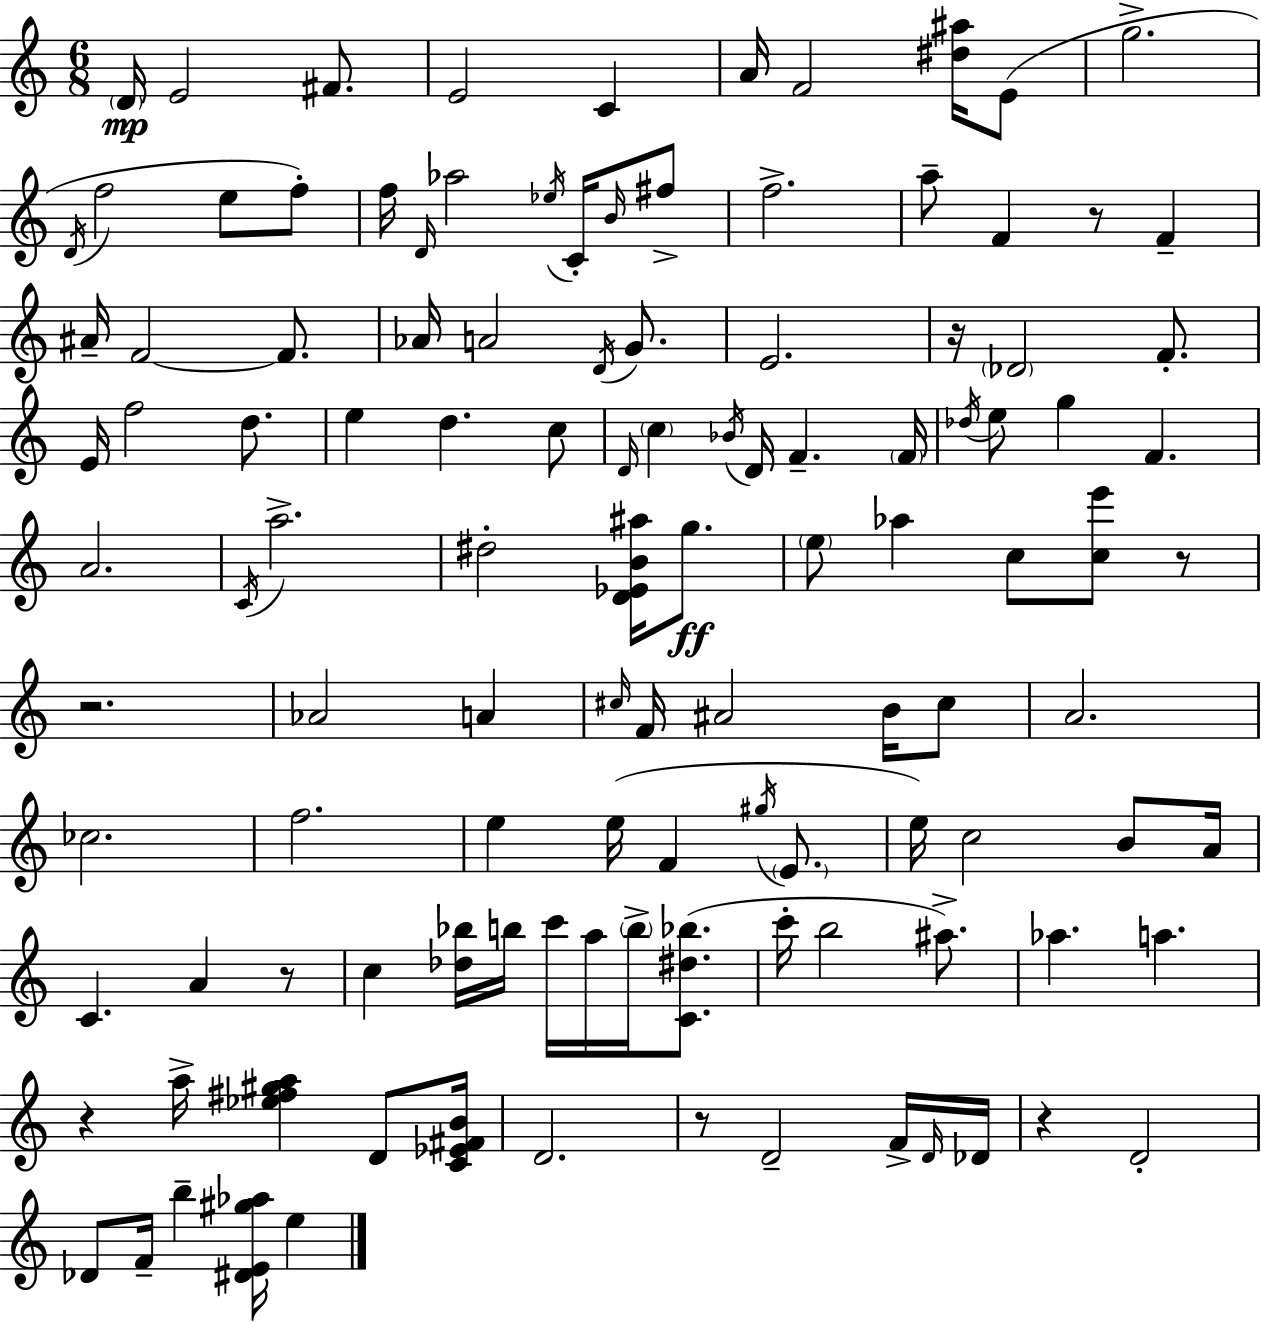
{
  \clef treble
  \numericTimeSignature
  \time 6/8
  \key a \minor
  \parenthesize d'16\mp e'2 fis'8. | e'2 c'4 | a'16 f'2 <dis'' ais''>16 e'8( | g''2.-> | \break \acciaccatura { d'16 } f''2 e''8 f''8-.) | f''16 \grace { d'16 } aes''2 \acciaccatura { ees''16 } c'16-. \grace { b'16 } fis''8-> | f''2.-> | a''8-- f'4 r8 f'4-- | \break ais'16-- f'2~ f'8. | aes'16 a'2 \acciaccatura { d'16 } g'8. | e'2. | r16 \parenthesize des'2 f'8.-. | \break e'16 f''2 d''8. | e''4 d''4. c''8 | \grace { d'16 } \parenthesize c''4 \acciaccatura { bes'16 } d'16 f'4.-- \parenthesize f'16 | \acciaccatura { des''16 } e''8 g''4 f'4. | \break a'2. | \acciaccatura { c'16 } a''2.-> | dis''2-. <d' ees' b' ais''>16 g''8.\ff | \parenthesize e''8 aes''4 c''8 <c'' e'''>8 r8 | \break r2. | aes'2 a'4 | \grace { cis''16 } f'16 ais'2 b'16 cis''8 | a'2. | \break ces''2. | f''2. | e''4 e''16( f'4 \acciaccatura { gis''16 } \parenthesize e'8. | e''16) c''2 b'8 a'16 | \break c'4. a'4 r8 | c''4 <des'' bes''>16 b''16 c'''16 a''16 \parenthesize b''16-> <c' dis'' bes''>8.( | c'''16-. b''2 ais''8.->) | aes''4. a''4. | \break r4 a''16-> <ees'' fis'' gis'' a''>4 d'8 <c' ees' fis' b'>16 | d'2. | r8 d'2-- f'16-> \grace { d'16 } des'16 | r4 d'2-. | \break des'8 f'16-- b''4-- <dis' e' gis'' aes''>16 e''4 | \bar "|."
}